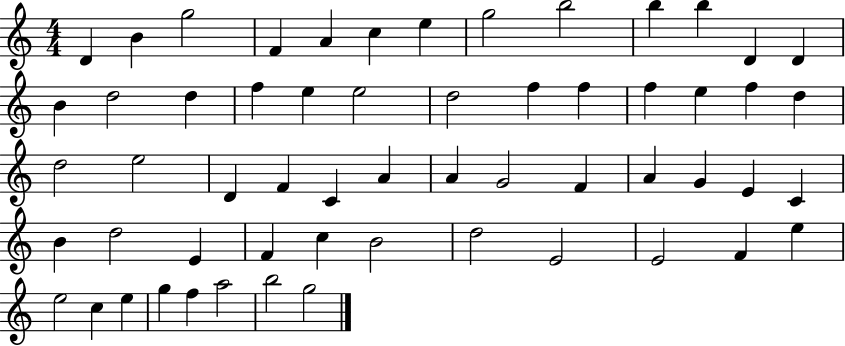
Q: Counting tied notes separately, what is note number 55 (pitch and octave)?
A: F5